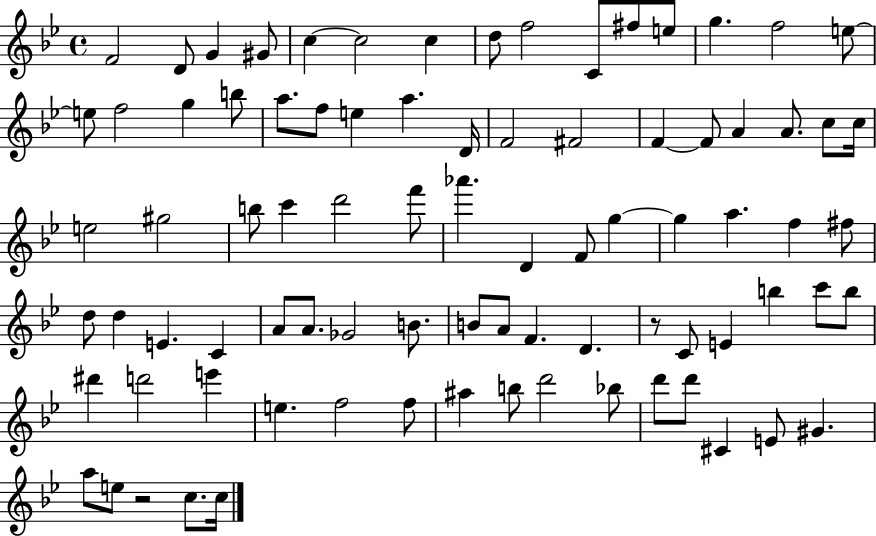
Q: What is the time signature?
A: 4/4